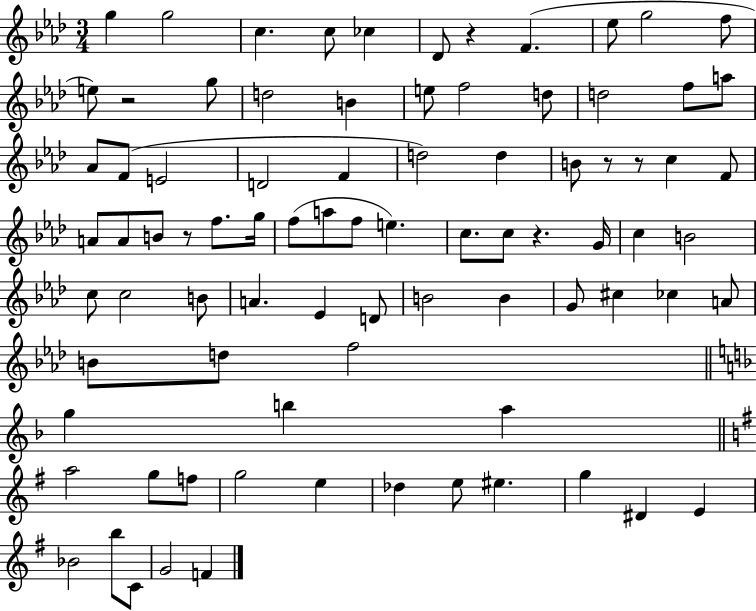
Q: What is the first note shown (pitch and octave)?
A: G5